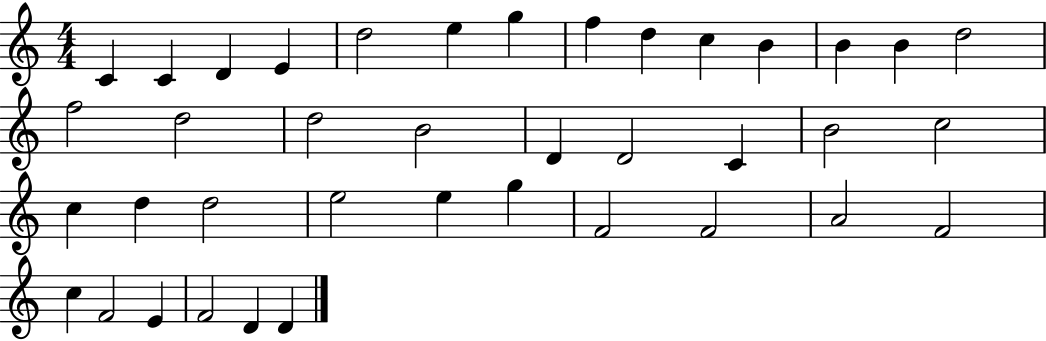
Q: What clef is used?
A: treble